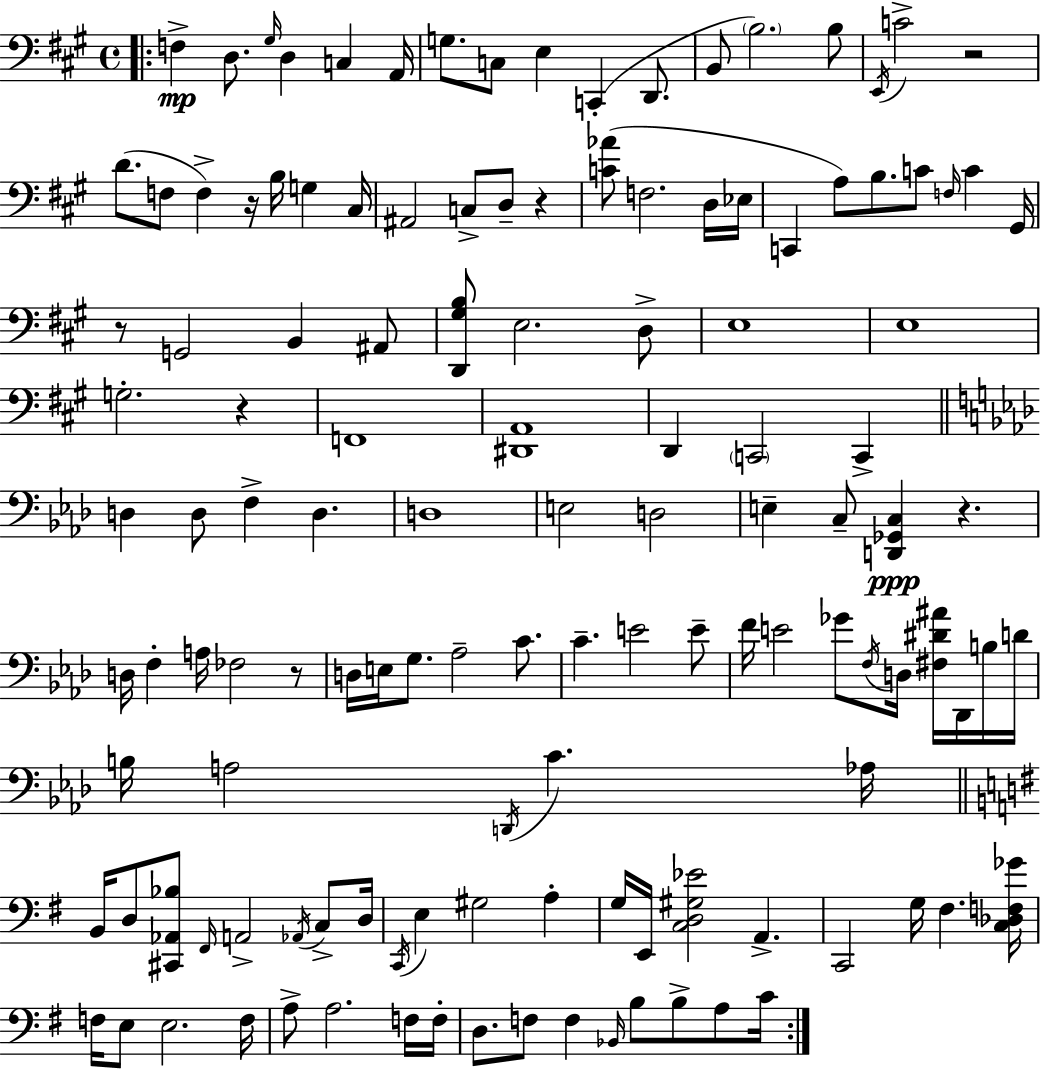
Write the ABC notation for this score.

X:1
T:
M:C
L:1/8
K:A clef=bass
|: !mp!!accent!=F,2 D,3/2 {G,/2} D,2 =C,2 A,,/2 | =G,3/2 =C, E,2 (.=C,,2 D,,3/2 | B,, B,6) B, | {/E,,/2} !accent!=C4 z4 |
(D3/2 =F, !accent!=F,2) z/2 B,/2 =G,2 C,/2 | ^A,,4 !accent!=C, !tenuto!D, z2 | ([=C_A] =F,6 D,/2 _E,/2 | =C,,2 A,) B,3/2 =C {=F,/2} =C2 G,,/2 |
z =G,,4 B,,2 ^A,, | [D,,G,B,] E,6 !accent!D, | E,8 | E,8 |
.=G,6 z2 | =F,,8 | [^D,,A,,]8 | D,,2 =C,,4 !accent!=C,,2 ||
K:Ab clef=bass
=D,2 =D, !accent!F,2 =D,3 | =D,8 | =E,4 =D,4 | !tenuto!=E,2 !tenuto!C, !ppp![=D,,_G,,C,]2 z3 |
=D,/2 .F,2 =A,/2 _F,4 z | =D,/2 =E,/2 G,3/2 !tenuto!A,4 C3/2 | !tenuto!C3 =E4 !tenuto!=E | F/2 =E4 _G {/F,/2} =D,/2 [^F,^D^A]/2 _D,,/2 =B,/2 =D/2 |
=B,/2 =A,4 {/=D,,/2} C3 _A,/2 ||
K:G clef=bass
B,,/2 D, [^C,,_A,,_B,] {F,,/2} !accent!=A,,4 {/_A,,/2} !accent!=C, D,/2 | {/C,,/2} E,2 ^G,4 .A,2 | G,/2 E,,/2 [C,D,^G,_E]4 !accent!A,,3 | C,,4 G,/2 F,3 [C,_D,=F,_G]/2 |
=F,/2 E, E,6 =F,/2 | !accent!A, A,6 =F,/2 .=F,/2 | D,3/2 =F, =F,2 {_B,,/2} =B, !accent!=B, A, C/2 :|